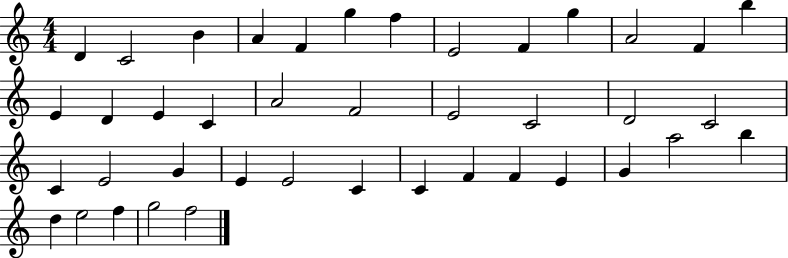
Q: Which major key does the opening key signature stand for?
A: C major